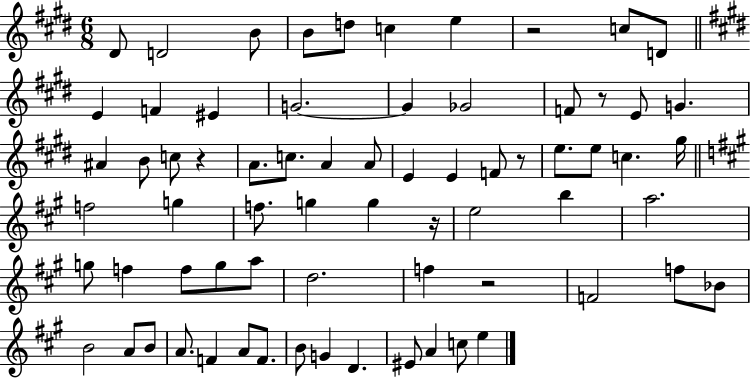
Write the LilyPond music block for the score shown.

{
  \clef treble
  \numericTimeSignature
  \time 6/8
  \key e \major
  dis'8 d'2 b'8 | b'8 d''8 c''4 e''4 | r2 c''8 d'8 | \bar "||" \break \key e \major e'4 f'4 eis'4 | g'2.~ | g'4 ges'2 | f'8 r8 e'8 g'4. | \break ais'4 b'8 c''8 r4 | a'8. c''8. a'4 a'8 | e'4 e'4 f'8 r8 | e''8. e''8 c''4. gis''16 | \break \bar "||" \break \key a \major f''2 g''4 | f''8. g''4 g''4 r16 | e''2 b''4 | a''2. | \break g''8 f''4 f''8 g''8 a''8 | d''2. | f''4 r2 | f'2 f''8 bes'8 | \break b'2 a'8 b'8 | a'8. f'4 a'8 f'8. | b'8 g'4 d'4. | eis'8 a'4 c''8 e''4 | \break \bar "|."
}